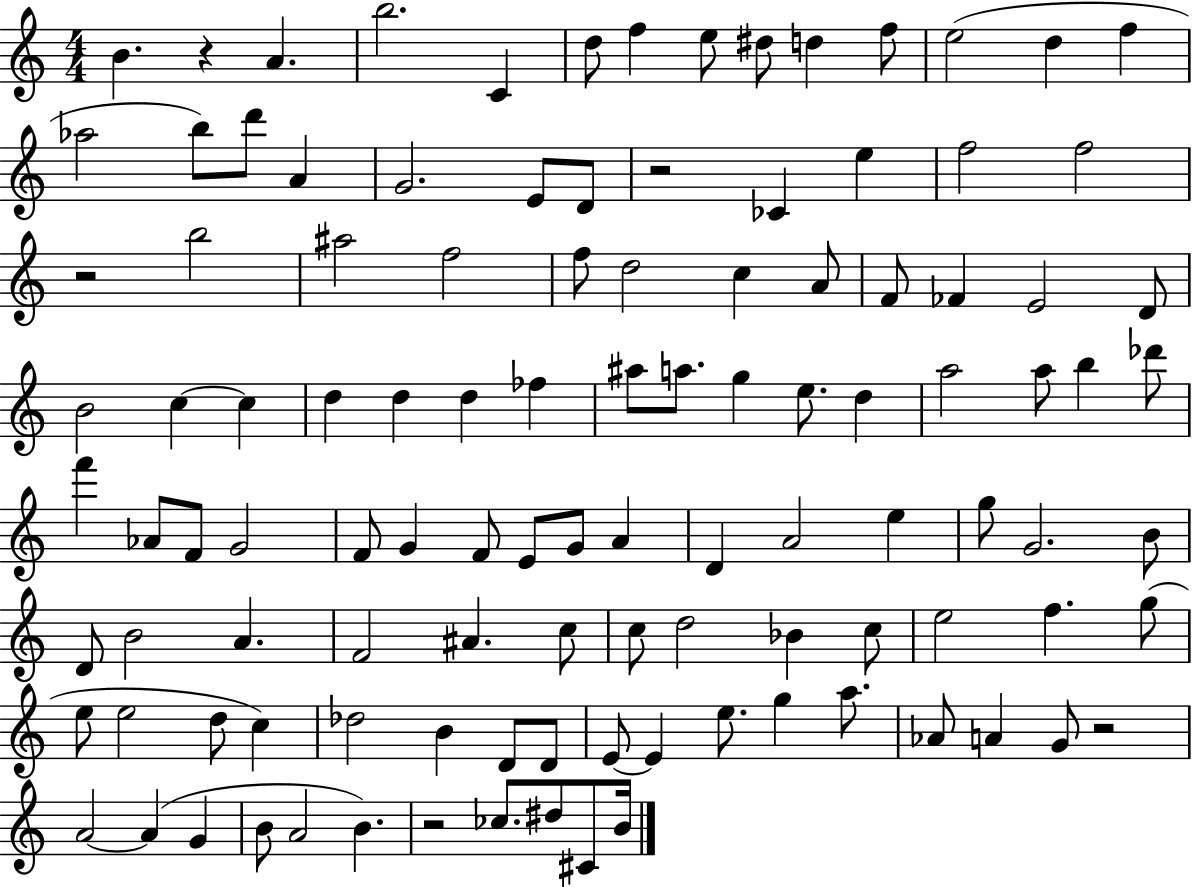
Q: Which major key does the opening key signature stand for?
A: C major